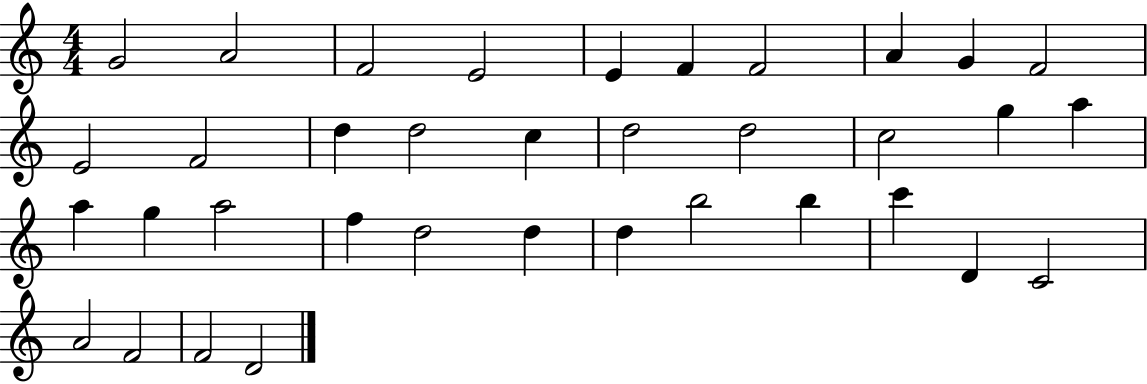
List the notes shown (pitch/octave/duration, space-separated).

G4/h A4/h F4/h E4/h E4/q F4/q F4/h A4/q G4/q F4/h E4/h F4/h D5/q D5/h C5/q D5/h D5/h C5/h G5/q A5/q A5/q G5/q A5/h F5/q D5/h D5/q D5/q B5/h B5/q C6/q D4/q C4/h A4/h F4/h F4/h D4/h